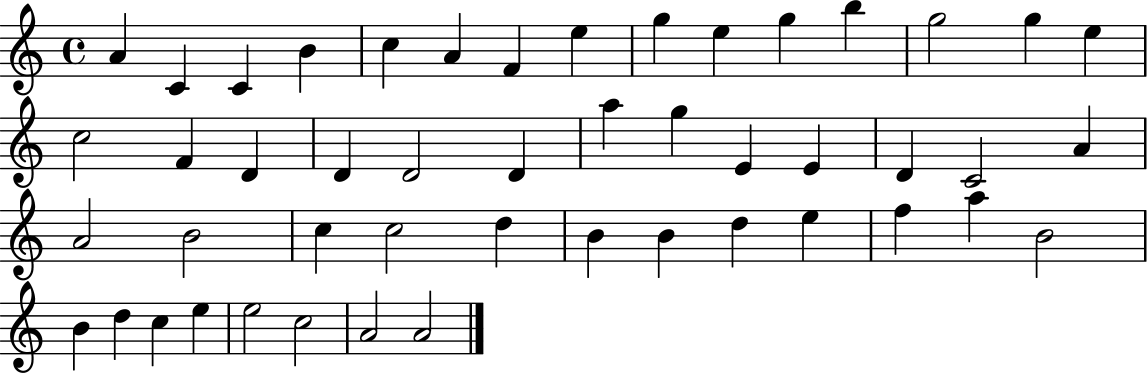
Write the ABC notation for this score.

X:1
T:
M:C
L:1/8
K:C
A2 C2 C2 B2 | c2 A2 F2 e2 | g2 e2 g2 b2 | g4 g2 e2 |
c4 F2 D2 | D2 D4 D2 | a2 g2 E2 E2 | D2 C4 A2 |
A4 B4 | c2 c4 d2 | B2 B2 d2 e2 | f2 a2 B4 |
B2 d2 c2 e2 | e4 c4 | A4 A4 |]